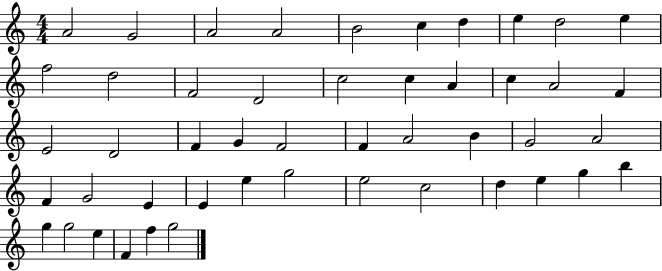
{
  \clef treble
  \numericTimeSignature
  \time 4/4
  \key c \major
  a'2 g'2 | a'2 a'2 | b'2 c''4 d''4 | e''4 d''2 e''4 | \break f''2 d''2 | f'2 d'2 | c''2 c''4 a'4 | c''4 a'2 f'4 | \break e'2 d'2 | f'4 g'4 f'2 | f'4 a'2 b'4 | g'2 a'2 | \break f'4 g'2 e'4 | e'4 e''4 g''2 | e''2 c''2 | d''4 e''4 g''4 b''4 | \break g''4 g''2 e''4 | f'4 f''4 g''2 | \bar "|."
}